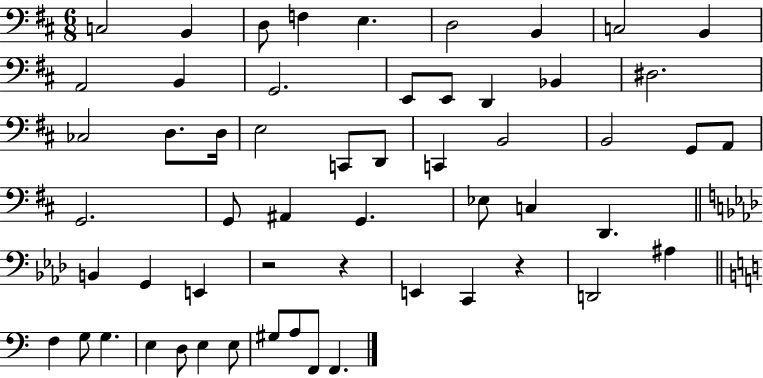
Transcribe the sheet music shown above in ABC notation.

X:1
T:
M:6/8
L:1/8
K:D clef=bass
=C,4 B,,2 | D, =F,2 E,3 | D,4 B,,2 | =C,4 B,,2 |
A,,4 B,,2 | G,,6 | E,, E,, D,,2 _B,,2 | ^D,6 |
_C,4 D,3/2 D,/2 | E,4 =C,, D,, | =C,,2 B,,4 | B,,4 G,, A,, |
G,,6 | G,, ^A,,2 G,,3 | _E, =C,2 D,,3 ||
K:Fm clef=bass
=B,,2 G,,2 =E,,2 | z4 z2 | =E,,2 C,,2 z2 | =D,,4 ^A,2 ||
K:C clef=bass
F,2 G, G,3 | E,2 D, E,2 E, | ^G, A, F,, F,,3 |]